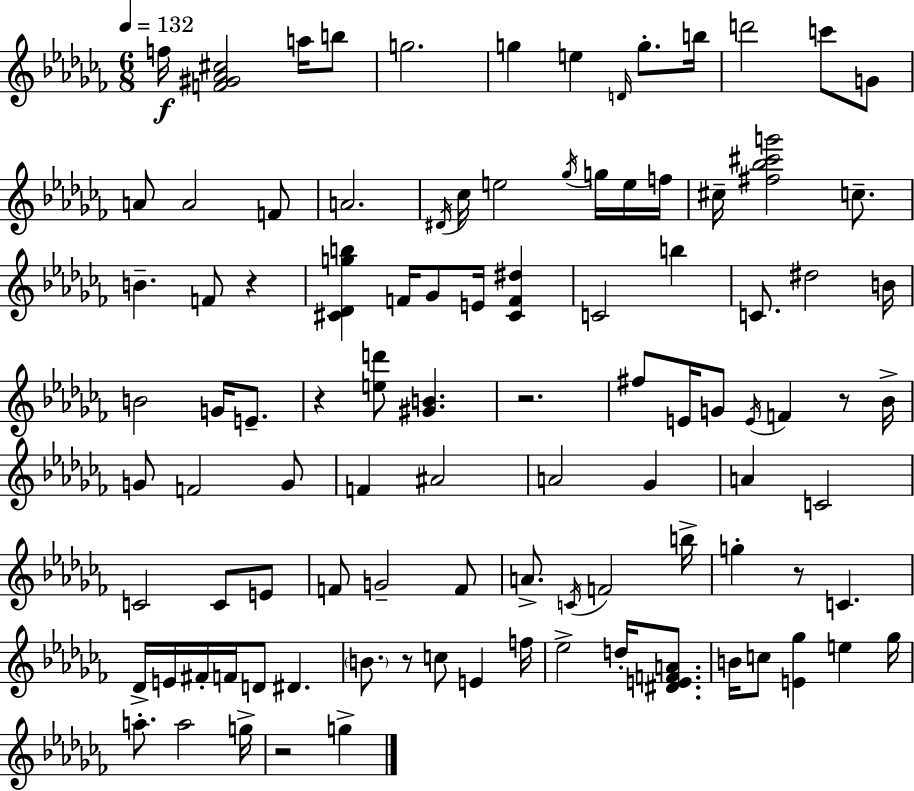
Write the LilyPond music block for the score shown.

{
  \clef treble
  \numericTimeSignature
  \time 6/8
  \key aes \minor
  \tempo 4 = 132
  f''16\f <f' gis' aes' cis''>2 a''16 b''8 | g''2. | g''4 e''4 \grace { d'16 } g''8.-. b''16 | d'''2 c'''8 g'8 | \break a'8 a'2 f'8 | a'2. | \acciaccatura { dis'16 } ces''16 e''2 \acciaccatura { ges''16 } g''16 e''16 f''16 | cis''16-- <fis'' bes'' cis''' g'''>2 c''8.-- | \break b'4.-- f'8 r4 | <cis' des' g'' b''>4 f'16 ges'8 e'16 <cis' f' dis''>4 | c'2 b''4 | c'8. dis''2 b'16 | \break b'2 g'16 e'8.-- | r4 <e'' d'''>8 <gis' b'>4. | r2. | fis''8 e'16 g'8 \acciaccatura { e'16 } f'4 r8 bes'16-> | \break g'8 f'2 g'8 | f'4 ais'2 | a'2 ges'4 | a'4 c'2 | \break c'2 c'8 e'8 | f'8 g'2-- f'8 | a'8.-> \acciaccatura { c'16 } f'2 b''16-> | g''4-. r8 c'4. | \break des'16-> e'16 fis'16-. f'16 d'8 dis'4. | \parenthesize b'8. r8 c''8 e'4 f''16 | ees''2-> d''16-. <dis' e' f' a'>8. | b'16 c''8 <e' ges''>4 e''4 ges''16 | \break a''8.-. a''2 g''16-> | r2 g''4-> | \bar "|."
}